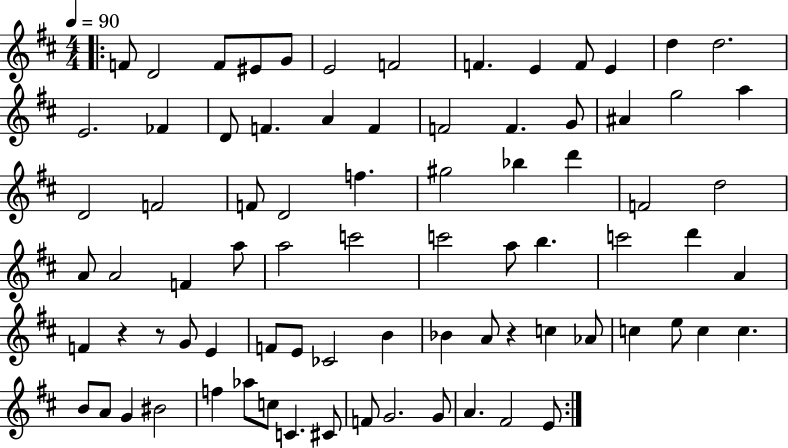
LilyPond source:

{
  \clef treble
  \numericTimeSignature
  \time 4/4
  \key d \major
  \tempo 4 = 90
  \repeat volta 2 { \bar ".|:" f'8 d'2 f'8 eis'8 g'8 | e'2 f'2 | f'4. e'4 f'8 e'4 | d''4 d''2. | \break e'2. fes'4 | d'8 f'4. a'4 f'4 | f'2 f'4. g'8 | ais'4 g''2 a''4 | \break d'2 f'2 | f'8 d'2 f''4. | gis''2 bes''4 d'''4 | f'2 d''2 | \break a'8 a'2 f'4 a''8 | a''2 c'''2 | c'''2 a''8 b''4. | c'''2 d'''4 a'4 | \break f'4 r4 r8 g'8 e'4 | f'8 e'8 ces'2 b'4 | bes'4 a'8 r4 c''4 aes'8 | c''4 e''8 c''4 c''4. | \break b'8 a'8 g'4 bis'2 | f''4 aes''8 c''8 c'4. cis'8 | f'8 g'2. g'8 | a'4. fis'2 e'8 | \break }
}